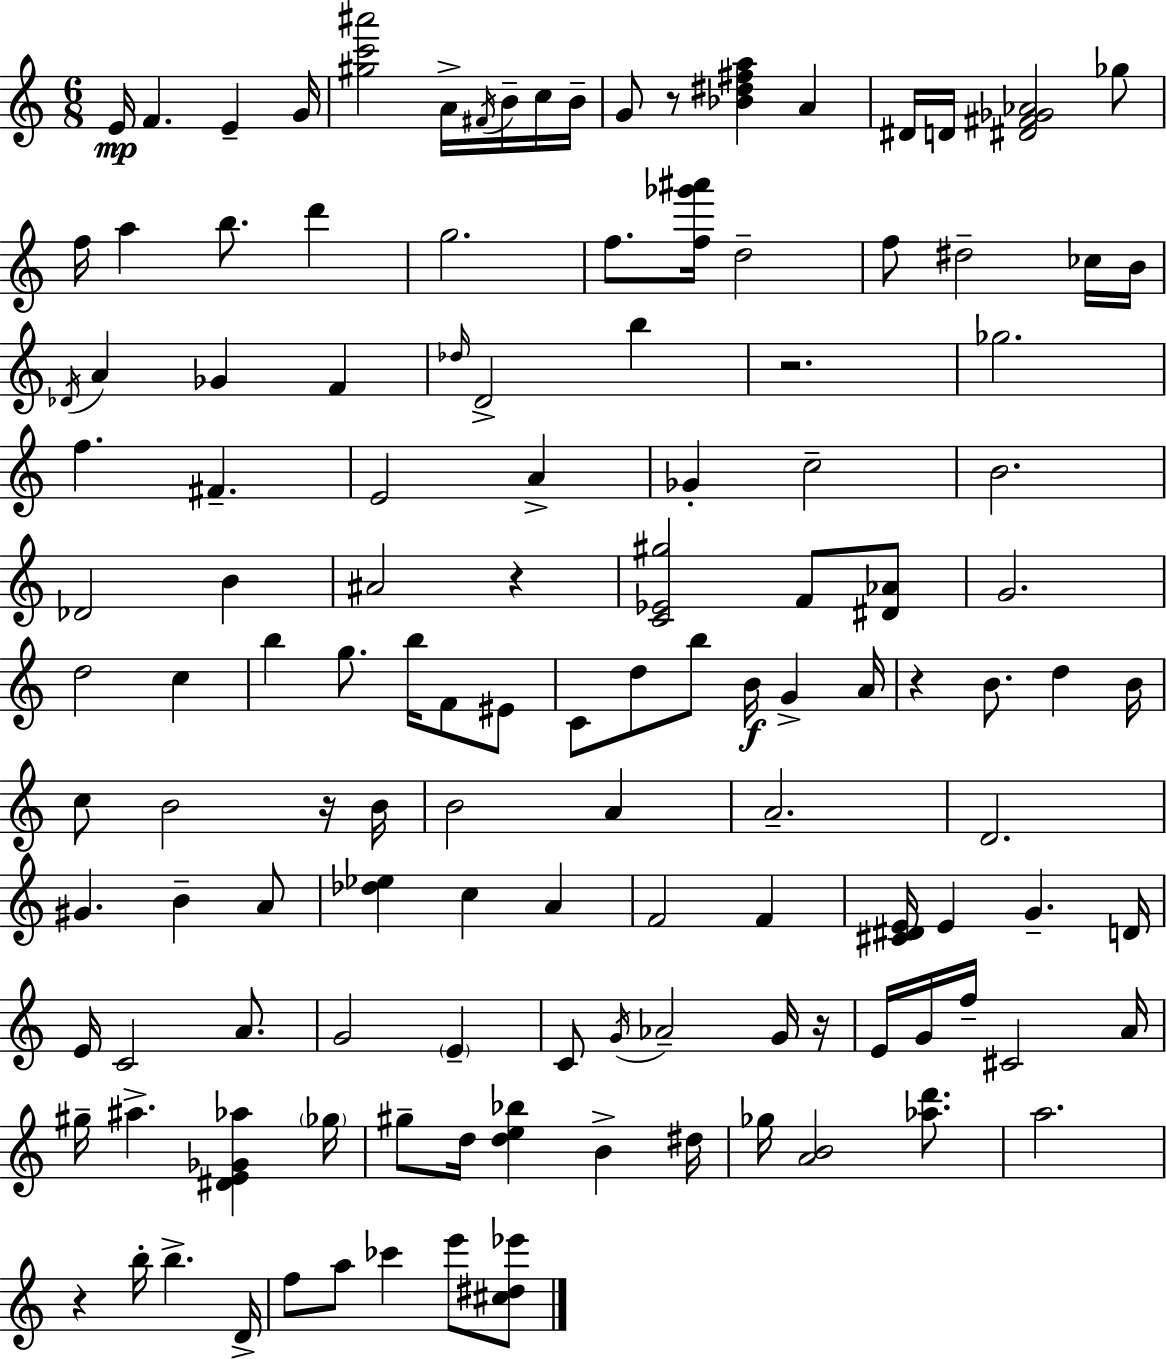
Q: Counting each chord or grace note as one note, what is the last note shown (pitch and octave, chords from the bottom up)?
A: [C#5,D#5,Eb6]